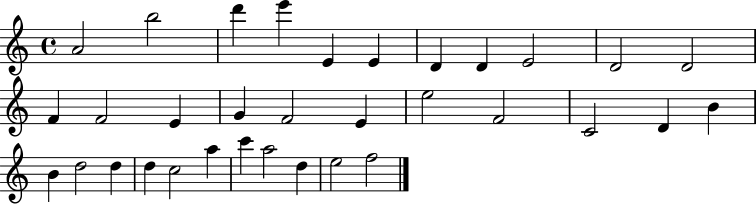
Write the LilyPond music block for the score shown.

{
  \clef treble
  \time 4/4
  \defaultTimeSignature
  \key c \major
  a'2 b''2 | d'''4 e'''4 e'4 e'4 | d'4 d'4 e'2 | d'2 d'2 | \break f'4 f'2 e'4 | g'4 f'2 e'4 | e''2 f'2 | c'2 d'4 b'4 | \break b'4 d''2 d''4 | d''4 c''2 a''4 | c'''4 a''2 d''4 | e''2 f''2 | \break \bar "|."
}